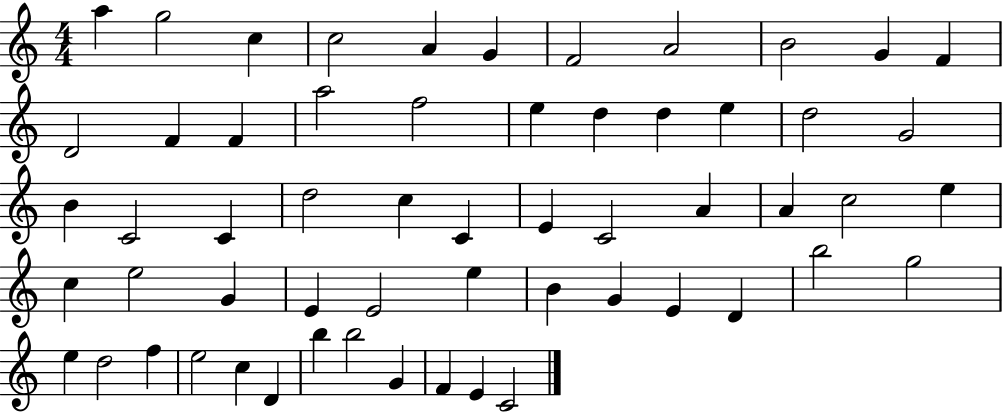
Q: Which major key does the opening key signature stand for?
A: C major